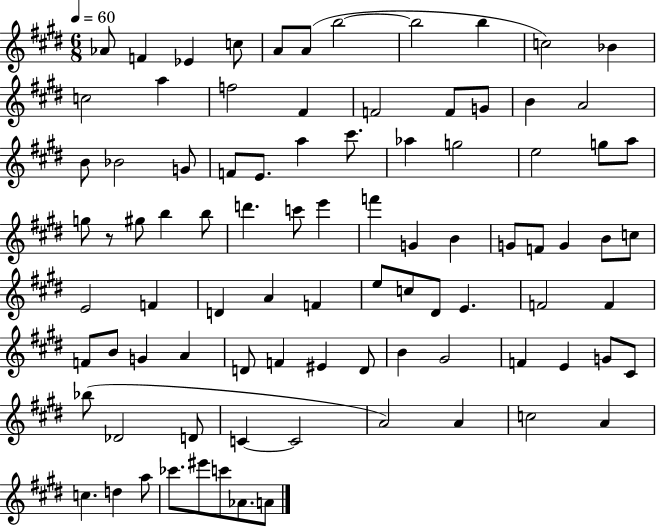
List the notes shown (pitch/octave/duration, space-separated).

Ab4/e F4/q Eb4/q C5/e A4/e A4/e B5/h B5/h B5/q C5/h Bb4/q C5/h A5/q F5/h F#4/q F4/h F4/e G4/e B4/q A4/h B4/e Bb4/h G4/e F4/e E4/e. A5/q C#6/e. Ab5/q G5/h E5/h G5/e A5/e G5/e R/e G#5/e B5/q B5/e D6/q. C6/e E6/q F6/q G4/q B4/q G4/e F4/e G4/q B4/e C5/e E4/h F4/q D4/q A4/q F4/q E5/e C5/e D#4/e E4/q. F4/h F4/q F4/e B4/e G4/q A4/q D4/e F4/q E#4/q D4/e B4/q G#4/h F4/q E4/q G4/e C#4/e Bb5/e Db4/h D4/e C4/q C4/h A4/h A4/q C5/h A4/q C5/q. D5/q A5/e Cb6/e. E#6/e C6/e Ab4/e. A4/e